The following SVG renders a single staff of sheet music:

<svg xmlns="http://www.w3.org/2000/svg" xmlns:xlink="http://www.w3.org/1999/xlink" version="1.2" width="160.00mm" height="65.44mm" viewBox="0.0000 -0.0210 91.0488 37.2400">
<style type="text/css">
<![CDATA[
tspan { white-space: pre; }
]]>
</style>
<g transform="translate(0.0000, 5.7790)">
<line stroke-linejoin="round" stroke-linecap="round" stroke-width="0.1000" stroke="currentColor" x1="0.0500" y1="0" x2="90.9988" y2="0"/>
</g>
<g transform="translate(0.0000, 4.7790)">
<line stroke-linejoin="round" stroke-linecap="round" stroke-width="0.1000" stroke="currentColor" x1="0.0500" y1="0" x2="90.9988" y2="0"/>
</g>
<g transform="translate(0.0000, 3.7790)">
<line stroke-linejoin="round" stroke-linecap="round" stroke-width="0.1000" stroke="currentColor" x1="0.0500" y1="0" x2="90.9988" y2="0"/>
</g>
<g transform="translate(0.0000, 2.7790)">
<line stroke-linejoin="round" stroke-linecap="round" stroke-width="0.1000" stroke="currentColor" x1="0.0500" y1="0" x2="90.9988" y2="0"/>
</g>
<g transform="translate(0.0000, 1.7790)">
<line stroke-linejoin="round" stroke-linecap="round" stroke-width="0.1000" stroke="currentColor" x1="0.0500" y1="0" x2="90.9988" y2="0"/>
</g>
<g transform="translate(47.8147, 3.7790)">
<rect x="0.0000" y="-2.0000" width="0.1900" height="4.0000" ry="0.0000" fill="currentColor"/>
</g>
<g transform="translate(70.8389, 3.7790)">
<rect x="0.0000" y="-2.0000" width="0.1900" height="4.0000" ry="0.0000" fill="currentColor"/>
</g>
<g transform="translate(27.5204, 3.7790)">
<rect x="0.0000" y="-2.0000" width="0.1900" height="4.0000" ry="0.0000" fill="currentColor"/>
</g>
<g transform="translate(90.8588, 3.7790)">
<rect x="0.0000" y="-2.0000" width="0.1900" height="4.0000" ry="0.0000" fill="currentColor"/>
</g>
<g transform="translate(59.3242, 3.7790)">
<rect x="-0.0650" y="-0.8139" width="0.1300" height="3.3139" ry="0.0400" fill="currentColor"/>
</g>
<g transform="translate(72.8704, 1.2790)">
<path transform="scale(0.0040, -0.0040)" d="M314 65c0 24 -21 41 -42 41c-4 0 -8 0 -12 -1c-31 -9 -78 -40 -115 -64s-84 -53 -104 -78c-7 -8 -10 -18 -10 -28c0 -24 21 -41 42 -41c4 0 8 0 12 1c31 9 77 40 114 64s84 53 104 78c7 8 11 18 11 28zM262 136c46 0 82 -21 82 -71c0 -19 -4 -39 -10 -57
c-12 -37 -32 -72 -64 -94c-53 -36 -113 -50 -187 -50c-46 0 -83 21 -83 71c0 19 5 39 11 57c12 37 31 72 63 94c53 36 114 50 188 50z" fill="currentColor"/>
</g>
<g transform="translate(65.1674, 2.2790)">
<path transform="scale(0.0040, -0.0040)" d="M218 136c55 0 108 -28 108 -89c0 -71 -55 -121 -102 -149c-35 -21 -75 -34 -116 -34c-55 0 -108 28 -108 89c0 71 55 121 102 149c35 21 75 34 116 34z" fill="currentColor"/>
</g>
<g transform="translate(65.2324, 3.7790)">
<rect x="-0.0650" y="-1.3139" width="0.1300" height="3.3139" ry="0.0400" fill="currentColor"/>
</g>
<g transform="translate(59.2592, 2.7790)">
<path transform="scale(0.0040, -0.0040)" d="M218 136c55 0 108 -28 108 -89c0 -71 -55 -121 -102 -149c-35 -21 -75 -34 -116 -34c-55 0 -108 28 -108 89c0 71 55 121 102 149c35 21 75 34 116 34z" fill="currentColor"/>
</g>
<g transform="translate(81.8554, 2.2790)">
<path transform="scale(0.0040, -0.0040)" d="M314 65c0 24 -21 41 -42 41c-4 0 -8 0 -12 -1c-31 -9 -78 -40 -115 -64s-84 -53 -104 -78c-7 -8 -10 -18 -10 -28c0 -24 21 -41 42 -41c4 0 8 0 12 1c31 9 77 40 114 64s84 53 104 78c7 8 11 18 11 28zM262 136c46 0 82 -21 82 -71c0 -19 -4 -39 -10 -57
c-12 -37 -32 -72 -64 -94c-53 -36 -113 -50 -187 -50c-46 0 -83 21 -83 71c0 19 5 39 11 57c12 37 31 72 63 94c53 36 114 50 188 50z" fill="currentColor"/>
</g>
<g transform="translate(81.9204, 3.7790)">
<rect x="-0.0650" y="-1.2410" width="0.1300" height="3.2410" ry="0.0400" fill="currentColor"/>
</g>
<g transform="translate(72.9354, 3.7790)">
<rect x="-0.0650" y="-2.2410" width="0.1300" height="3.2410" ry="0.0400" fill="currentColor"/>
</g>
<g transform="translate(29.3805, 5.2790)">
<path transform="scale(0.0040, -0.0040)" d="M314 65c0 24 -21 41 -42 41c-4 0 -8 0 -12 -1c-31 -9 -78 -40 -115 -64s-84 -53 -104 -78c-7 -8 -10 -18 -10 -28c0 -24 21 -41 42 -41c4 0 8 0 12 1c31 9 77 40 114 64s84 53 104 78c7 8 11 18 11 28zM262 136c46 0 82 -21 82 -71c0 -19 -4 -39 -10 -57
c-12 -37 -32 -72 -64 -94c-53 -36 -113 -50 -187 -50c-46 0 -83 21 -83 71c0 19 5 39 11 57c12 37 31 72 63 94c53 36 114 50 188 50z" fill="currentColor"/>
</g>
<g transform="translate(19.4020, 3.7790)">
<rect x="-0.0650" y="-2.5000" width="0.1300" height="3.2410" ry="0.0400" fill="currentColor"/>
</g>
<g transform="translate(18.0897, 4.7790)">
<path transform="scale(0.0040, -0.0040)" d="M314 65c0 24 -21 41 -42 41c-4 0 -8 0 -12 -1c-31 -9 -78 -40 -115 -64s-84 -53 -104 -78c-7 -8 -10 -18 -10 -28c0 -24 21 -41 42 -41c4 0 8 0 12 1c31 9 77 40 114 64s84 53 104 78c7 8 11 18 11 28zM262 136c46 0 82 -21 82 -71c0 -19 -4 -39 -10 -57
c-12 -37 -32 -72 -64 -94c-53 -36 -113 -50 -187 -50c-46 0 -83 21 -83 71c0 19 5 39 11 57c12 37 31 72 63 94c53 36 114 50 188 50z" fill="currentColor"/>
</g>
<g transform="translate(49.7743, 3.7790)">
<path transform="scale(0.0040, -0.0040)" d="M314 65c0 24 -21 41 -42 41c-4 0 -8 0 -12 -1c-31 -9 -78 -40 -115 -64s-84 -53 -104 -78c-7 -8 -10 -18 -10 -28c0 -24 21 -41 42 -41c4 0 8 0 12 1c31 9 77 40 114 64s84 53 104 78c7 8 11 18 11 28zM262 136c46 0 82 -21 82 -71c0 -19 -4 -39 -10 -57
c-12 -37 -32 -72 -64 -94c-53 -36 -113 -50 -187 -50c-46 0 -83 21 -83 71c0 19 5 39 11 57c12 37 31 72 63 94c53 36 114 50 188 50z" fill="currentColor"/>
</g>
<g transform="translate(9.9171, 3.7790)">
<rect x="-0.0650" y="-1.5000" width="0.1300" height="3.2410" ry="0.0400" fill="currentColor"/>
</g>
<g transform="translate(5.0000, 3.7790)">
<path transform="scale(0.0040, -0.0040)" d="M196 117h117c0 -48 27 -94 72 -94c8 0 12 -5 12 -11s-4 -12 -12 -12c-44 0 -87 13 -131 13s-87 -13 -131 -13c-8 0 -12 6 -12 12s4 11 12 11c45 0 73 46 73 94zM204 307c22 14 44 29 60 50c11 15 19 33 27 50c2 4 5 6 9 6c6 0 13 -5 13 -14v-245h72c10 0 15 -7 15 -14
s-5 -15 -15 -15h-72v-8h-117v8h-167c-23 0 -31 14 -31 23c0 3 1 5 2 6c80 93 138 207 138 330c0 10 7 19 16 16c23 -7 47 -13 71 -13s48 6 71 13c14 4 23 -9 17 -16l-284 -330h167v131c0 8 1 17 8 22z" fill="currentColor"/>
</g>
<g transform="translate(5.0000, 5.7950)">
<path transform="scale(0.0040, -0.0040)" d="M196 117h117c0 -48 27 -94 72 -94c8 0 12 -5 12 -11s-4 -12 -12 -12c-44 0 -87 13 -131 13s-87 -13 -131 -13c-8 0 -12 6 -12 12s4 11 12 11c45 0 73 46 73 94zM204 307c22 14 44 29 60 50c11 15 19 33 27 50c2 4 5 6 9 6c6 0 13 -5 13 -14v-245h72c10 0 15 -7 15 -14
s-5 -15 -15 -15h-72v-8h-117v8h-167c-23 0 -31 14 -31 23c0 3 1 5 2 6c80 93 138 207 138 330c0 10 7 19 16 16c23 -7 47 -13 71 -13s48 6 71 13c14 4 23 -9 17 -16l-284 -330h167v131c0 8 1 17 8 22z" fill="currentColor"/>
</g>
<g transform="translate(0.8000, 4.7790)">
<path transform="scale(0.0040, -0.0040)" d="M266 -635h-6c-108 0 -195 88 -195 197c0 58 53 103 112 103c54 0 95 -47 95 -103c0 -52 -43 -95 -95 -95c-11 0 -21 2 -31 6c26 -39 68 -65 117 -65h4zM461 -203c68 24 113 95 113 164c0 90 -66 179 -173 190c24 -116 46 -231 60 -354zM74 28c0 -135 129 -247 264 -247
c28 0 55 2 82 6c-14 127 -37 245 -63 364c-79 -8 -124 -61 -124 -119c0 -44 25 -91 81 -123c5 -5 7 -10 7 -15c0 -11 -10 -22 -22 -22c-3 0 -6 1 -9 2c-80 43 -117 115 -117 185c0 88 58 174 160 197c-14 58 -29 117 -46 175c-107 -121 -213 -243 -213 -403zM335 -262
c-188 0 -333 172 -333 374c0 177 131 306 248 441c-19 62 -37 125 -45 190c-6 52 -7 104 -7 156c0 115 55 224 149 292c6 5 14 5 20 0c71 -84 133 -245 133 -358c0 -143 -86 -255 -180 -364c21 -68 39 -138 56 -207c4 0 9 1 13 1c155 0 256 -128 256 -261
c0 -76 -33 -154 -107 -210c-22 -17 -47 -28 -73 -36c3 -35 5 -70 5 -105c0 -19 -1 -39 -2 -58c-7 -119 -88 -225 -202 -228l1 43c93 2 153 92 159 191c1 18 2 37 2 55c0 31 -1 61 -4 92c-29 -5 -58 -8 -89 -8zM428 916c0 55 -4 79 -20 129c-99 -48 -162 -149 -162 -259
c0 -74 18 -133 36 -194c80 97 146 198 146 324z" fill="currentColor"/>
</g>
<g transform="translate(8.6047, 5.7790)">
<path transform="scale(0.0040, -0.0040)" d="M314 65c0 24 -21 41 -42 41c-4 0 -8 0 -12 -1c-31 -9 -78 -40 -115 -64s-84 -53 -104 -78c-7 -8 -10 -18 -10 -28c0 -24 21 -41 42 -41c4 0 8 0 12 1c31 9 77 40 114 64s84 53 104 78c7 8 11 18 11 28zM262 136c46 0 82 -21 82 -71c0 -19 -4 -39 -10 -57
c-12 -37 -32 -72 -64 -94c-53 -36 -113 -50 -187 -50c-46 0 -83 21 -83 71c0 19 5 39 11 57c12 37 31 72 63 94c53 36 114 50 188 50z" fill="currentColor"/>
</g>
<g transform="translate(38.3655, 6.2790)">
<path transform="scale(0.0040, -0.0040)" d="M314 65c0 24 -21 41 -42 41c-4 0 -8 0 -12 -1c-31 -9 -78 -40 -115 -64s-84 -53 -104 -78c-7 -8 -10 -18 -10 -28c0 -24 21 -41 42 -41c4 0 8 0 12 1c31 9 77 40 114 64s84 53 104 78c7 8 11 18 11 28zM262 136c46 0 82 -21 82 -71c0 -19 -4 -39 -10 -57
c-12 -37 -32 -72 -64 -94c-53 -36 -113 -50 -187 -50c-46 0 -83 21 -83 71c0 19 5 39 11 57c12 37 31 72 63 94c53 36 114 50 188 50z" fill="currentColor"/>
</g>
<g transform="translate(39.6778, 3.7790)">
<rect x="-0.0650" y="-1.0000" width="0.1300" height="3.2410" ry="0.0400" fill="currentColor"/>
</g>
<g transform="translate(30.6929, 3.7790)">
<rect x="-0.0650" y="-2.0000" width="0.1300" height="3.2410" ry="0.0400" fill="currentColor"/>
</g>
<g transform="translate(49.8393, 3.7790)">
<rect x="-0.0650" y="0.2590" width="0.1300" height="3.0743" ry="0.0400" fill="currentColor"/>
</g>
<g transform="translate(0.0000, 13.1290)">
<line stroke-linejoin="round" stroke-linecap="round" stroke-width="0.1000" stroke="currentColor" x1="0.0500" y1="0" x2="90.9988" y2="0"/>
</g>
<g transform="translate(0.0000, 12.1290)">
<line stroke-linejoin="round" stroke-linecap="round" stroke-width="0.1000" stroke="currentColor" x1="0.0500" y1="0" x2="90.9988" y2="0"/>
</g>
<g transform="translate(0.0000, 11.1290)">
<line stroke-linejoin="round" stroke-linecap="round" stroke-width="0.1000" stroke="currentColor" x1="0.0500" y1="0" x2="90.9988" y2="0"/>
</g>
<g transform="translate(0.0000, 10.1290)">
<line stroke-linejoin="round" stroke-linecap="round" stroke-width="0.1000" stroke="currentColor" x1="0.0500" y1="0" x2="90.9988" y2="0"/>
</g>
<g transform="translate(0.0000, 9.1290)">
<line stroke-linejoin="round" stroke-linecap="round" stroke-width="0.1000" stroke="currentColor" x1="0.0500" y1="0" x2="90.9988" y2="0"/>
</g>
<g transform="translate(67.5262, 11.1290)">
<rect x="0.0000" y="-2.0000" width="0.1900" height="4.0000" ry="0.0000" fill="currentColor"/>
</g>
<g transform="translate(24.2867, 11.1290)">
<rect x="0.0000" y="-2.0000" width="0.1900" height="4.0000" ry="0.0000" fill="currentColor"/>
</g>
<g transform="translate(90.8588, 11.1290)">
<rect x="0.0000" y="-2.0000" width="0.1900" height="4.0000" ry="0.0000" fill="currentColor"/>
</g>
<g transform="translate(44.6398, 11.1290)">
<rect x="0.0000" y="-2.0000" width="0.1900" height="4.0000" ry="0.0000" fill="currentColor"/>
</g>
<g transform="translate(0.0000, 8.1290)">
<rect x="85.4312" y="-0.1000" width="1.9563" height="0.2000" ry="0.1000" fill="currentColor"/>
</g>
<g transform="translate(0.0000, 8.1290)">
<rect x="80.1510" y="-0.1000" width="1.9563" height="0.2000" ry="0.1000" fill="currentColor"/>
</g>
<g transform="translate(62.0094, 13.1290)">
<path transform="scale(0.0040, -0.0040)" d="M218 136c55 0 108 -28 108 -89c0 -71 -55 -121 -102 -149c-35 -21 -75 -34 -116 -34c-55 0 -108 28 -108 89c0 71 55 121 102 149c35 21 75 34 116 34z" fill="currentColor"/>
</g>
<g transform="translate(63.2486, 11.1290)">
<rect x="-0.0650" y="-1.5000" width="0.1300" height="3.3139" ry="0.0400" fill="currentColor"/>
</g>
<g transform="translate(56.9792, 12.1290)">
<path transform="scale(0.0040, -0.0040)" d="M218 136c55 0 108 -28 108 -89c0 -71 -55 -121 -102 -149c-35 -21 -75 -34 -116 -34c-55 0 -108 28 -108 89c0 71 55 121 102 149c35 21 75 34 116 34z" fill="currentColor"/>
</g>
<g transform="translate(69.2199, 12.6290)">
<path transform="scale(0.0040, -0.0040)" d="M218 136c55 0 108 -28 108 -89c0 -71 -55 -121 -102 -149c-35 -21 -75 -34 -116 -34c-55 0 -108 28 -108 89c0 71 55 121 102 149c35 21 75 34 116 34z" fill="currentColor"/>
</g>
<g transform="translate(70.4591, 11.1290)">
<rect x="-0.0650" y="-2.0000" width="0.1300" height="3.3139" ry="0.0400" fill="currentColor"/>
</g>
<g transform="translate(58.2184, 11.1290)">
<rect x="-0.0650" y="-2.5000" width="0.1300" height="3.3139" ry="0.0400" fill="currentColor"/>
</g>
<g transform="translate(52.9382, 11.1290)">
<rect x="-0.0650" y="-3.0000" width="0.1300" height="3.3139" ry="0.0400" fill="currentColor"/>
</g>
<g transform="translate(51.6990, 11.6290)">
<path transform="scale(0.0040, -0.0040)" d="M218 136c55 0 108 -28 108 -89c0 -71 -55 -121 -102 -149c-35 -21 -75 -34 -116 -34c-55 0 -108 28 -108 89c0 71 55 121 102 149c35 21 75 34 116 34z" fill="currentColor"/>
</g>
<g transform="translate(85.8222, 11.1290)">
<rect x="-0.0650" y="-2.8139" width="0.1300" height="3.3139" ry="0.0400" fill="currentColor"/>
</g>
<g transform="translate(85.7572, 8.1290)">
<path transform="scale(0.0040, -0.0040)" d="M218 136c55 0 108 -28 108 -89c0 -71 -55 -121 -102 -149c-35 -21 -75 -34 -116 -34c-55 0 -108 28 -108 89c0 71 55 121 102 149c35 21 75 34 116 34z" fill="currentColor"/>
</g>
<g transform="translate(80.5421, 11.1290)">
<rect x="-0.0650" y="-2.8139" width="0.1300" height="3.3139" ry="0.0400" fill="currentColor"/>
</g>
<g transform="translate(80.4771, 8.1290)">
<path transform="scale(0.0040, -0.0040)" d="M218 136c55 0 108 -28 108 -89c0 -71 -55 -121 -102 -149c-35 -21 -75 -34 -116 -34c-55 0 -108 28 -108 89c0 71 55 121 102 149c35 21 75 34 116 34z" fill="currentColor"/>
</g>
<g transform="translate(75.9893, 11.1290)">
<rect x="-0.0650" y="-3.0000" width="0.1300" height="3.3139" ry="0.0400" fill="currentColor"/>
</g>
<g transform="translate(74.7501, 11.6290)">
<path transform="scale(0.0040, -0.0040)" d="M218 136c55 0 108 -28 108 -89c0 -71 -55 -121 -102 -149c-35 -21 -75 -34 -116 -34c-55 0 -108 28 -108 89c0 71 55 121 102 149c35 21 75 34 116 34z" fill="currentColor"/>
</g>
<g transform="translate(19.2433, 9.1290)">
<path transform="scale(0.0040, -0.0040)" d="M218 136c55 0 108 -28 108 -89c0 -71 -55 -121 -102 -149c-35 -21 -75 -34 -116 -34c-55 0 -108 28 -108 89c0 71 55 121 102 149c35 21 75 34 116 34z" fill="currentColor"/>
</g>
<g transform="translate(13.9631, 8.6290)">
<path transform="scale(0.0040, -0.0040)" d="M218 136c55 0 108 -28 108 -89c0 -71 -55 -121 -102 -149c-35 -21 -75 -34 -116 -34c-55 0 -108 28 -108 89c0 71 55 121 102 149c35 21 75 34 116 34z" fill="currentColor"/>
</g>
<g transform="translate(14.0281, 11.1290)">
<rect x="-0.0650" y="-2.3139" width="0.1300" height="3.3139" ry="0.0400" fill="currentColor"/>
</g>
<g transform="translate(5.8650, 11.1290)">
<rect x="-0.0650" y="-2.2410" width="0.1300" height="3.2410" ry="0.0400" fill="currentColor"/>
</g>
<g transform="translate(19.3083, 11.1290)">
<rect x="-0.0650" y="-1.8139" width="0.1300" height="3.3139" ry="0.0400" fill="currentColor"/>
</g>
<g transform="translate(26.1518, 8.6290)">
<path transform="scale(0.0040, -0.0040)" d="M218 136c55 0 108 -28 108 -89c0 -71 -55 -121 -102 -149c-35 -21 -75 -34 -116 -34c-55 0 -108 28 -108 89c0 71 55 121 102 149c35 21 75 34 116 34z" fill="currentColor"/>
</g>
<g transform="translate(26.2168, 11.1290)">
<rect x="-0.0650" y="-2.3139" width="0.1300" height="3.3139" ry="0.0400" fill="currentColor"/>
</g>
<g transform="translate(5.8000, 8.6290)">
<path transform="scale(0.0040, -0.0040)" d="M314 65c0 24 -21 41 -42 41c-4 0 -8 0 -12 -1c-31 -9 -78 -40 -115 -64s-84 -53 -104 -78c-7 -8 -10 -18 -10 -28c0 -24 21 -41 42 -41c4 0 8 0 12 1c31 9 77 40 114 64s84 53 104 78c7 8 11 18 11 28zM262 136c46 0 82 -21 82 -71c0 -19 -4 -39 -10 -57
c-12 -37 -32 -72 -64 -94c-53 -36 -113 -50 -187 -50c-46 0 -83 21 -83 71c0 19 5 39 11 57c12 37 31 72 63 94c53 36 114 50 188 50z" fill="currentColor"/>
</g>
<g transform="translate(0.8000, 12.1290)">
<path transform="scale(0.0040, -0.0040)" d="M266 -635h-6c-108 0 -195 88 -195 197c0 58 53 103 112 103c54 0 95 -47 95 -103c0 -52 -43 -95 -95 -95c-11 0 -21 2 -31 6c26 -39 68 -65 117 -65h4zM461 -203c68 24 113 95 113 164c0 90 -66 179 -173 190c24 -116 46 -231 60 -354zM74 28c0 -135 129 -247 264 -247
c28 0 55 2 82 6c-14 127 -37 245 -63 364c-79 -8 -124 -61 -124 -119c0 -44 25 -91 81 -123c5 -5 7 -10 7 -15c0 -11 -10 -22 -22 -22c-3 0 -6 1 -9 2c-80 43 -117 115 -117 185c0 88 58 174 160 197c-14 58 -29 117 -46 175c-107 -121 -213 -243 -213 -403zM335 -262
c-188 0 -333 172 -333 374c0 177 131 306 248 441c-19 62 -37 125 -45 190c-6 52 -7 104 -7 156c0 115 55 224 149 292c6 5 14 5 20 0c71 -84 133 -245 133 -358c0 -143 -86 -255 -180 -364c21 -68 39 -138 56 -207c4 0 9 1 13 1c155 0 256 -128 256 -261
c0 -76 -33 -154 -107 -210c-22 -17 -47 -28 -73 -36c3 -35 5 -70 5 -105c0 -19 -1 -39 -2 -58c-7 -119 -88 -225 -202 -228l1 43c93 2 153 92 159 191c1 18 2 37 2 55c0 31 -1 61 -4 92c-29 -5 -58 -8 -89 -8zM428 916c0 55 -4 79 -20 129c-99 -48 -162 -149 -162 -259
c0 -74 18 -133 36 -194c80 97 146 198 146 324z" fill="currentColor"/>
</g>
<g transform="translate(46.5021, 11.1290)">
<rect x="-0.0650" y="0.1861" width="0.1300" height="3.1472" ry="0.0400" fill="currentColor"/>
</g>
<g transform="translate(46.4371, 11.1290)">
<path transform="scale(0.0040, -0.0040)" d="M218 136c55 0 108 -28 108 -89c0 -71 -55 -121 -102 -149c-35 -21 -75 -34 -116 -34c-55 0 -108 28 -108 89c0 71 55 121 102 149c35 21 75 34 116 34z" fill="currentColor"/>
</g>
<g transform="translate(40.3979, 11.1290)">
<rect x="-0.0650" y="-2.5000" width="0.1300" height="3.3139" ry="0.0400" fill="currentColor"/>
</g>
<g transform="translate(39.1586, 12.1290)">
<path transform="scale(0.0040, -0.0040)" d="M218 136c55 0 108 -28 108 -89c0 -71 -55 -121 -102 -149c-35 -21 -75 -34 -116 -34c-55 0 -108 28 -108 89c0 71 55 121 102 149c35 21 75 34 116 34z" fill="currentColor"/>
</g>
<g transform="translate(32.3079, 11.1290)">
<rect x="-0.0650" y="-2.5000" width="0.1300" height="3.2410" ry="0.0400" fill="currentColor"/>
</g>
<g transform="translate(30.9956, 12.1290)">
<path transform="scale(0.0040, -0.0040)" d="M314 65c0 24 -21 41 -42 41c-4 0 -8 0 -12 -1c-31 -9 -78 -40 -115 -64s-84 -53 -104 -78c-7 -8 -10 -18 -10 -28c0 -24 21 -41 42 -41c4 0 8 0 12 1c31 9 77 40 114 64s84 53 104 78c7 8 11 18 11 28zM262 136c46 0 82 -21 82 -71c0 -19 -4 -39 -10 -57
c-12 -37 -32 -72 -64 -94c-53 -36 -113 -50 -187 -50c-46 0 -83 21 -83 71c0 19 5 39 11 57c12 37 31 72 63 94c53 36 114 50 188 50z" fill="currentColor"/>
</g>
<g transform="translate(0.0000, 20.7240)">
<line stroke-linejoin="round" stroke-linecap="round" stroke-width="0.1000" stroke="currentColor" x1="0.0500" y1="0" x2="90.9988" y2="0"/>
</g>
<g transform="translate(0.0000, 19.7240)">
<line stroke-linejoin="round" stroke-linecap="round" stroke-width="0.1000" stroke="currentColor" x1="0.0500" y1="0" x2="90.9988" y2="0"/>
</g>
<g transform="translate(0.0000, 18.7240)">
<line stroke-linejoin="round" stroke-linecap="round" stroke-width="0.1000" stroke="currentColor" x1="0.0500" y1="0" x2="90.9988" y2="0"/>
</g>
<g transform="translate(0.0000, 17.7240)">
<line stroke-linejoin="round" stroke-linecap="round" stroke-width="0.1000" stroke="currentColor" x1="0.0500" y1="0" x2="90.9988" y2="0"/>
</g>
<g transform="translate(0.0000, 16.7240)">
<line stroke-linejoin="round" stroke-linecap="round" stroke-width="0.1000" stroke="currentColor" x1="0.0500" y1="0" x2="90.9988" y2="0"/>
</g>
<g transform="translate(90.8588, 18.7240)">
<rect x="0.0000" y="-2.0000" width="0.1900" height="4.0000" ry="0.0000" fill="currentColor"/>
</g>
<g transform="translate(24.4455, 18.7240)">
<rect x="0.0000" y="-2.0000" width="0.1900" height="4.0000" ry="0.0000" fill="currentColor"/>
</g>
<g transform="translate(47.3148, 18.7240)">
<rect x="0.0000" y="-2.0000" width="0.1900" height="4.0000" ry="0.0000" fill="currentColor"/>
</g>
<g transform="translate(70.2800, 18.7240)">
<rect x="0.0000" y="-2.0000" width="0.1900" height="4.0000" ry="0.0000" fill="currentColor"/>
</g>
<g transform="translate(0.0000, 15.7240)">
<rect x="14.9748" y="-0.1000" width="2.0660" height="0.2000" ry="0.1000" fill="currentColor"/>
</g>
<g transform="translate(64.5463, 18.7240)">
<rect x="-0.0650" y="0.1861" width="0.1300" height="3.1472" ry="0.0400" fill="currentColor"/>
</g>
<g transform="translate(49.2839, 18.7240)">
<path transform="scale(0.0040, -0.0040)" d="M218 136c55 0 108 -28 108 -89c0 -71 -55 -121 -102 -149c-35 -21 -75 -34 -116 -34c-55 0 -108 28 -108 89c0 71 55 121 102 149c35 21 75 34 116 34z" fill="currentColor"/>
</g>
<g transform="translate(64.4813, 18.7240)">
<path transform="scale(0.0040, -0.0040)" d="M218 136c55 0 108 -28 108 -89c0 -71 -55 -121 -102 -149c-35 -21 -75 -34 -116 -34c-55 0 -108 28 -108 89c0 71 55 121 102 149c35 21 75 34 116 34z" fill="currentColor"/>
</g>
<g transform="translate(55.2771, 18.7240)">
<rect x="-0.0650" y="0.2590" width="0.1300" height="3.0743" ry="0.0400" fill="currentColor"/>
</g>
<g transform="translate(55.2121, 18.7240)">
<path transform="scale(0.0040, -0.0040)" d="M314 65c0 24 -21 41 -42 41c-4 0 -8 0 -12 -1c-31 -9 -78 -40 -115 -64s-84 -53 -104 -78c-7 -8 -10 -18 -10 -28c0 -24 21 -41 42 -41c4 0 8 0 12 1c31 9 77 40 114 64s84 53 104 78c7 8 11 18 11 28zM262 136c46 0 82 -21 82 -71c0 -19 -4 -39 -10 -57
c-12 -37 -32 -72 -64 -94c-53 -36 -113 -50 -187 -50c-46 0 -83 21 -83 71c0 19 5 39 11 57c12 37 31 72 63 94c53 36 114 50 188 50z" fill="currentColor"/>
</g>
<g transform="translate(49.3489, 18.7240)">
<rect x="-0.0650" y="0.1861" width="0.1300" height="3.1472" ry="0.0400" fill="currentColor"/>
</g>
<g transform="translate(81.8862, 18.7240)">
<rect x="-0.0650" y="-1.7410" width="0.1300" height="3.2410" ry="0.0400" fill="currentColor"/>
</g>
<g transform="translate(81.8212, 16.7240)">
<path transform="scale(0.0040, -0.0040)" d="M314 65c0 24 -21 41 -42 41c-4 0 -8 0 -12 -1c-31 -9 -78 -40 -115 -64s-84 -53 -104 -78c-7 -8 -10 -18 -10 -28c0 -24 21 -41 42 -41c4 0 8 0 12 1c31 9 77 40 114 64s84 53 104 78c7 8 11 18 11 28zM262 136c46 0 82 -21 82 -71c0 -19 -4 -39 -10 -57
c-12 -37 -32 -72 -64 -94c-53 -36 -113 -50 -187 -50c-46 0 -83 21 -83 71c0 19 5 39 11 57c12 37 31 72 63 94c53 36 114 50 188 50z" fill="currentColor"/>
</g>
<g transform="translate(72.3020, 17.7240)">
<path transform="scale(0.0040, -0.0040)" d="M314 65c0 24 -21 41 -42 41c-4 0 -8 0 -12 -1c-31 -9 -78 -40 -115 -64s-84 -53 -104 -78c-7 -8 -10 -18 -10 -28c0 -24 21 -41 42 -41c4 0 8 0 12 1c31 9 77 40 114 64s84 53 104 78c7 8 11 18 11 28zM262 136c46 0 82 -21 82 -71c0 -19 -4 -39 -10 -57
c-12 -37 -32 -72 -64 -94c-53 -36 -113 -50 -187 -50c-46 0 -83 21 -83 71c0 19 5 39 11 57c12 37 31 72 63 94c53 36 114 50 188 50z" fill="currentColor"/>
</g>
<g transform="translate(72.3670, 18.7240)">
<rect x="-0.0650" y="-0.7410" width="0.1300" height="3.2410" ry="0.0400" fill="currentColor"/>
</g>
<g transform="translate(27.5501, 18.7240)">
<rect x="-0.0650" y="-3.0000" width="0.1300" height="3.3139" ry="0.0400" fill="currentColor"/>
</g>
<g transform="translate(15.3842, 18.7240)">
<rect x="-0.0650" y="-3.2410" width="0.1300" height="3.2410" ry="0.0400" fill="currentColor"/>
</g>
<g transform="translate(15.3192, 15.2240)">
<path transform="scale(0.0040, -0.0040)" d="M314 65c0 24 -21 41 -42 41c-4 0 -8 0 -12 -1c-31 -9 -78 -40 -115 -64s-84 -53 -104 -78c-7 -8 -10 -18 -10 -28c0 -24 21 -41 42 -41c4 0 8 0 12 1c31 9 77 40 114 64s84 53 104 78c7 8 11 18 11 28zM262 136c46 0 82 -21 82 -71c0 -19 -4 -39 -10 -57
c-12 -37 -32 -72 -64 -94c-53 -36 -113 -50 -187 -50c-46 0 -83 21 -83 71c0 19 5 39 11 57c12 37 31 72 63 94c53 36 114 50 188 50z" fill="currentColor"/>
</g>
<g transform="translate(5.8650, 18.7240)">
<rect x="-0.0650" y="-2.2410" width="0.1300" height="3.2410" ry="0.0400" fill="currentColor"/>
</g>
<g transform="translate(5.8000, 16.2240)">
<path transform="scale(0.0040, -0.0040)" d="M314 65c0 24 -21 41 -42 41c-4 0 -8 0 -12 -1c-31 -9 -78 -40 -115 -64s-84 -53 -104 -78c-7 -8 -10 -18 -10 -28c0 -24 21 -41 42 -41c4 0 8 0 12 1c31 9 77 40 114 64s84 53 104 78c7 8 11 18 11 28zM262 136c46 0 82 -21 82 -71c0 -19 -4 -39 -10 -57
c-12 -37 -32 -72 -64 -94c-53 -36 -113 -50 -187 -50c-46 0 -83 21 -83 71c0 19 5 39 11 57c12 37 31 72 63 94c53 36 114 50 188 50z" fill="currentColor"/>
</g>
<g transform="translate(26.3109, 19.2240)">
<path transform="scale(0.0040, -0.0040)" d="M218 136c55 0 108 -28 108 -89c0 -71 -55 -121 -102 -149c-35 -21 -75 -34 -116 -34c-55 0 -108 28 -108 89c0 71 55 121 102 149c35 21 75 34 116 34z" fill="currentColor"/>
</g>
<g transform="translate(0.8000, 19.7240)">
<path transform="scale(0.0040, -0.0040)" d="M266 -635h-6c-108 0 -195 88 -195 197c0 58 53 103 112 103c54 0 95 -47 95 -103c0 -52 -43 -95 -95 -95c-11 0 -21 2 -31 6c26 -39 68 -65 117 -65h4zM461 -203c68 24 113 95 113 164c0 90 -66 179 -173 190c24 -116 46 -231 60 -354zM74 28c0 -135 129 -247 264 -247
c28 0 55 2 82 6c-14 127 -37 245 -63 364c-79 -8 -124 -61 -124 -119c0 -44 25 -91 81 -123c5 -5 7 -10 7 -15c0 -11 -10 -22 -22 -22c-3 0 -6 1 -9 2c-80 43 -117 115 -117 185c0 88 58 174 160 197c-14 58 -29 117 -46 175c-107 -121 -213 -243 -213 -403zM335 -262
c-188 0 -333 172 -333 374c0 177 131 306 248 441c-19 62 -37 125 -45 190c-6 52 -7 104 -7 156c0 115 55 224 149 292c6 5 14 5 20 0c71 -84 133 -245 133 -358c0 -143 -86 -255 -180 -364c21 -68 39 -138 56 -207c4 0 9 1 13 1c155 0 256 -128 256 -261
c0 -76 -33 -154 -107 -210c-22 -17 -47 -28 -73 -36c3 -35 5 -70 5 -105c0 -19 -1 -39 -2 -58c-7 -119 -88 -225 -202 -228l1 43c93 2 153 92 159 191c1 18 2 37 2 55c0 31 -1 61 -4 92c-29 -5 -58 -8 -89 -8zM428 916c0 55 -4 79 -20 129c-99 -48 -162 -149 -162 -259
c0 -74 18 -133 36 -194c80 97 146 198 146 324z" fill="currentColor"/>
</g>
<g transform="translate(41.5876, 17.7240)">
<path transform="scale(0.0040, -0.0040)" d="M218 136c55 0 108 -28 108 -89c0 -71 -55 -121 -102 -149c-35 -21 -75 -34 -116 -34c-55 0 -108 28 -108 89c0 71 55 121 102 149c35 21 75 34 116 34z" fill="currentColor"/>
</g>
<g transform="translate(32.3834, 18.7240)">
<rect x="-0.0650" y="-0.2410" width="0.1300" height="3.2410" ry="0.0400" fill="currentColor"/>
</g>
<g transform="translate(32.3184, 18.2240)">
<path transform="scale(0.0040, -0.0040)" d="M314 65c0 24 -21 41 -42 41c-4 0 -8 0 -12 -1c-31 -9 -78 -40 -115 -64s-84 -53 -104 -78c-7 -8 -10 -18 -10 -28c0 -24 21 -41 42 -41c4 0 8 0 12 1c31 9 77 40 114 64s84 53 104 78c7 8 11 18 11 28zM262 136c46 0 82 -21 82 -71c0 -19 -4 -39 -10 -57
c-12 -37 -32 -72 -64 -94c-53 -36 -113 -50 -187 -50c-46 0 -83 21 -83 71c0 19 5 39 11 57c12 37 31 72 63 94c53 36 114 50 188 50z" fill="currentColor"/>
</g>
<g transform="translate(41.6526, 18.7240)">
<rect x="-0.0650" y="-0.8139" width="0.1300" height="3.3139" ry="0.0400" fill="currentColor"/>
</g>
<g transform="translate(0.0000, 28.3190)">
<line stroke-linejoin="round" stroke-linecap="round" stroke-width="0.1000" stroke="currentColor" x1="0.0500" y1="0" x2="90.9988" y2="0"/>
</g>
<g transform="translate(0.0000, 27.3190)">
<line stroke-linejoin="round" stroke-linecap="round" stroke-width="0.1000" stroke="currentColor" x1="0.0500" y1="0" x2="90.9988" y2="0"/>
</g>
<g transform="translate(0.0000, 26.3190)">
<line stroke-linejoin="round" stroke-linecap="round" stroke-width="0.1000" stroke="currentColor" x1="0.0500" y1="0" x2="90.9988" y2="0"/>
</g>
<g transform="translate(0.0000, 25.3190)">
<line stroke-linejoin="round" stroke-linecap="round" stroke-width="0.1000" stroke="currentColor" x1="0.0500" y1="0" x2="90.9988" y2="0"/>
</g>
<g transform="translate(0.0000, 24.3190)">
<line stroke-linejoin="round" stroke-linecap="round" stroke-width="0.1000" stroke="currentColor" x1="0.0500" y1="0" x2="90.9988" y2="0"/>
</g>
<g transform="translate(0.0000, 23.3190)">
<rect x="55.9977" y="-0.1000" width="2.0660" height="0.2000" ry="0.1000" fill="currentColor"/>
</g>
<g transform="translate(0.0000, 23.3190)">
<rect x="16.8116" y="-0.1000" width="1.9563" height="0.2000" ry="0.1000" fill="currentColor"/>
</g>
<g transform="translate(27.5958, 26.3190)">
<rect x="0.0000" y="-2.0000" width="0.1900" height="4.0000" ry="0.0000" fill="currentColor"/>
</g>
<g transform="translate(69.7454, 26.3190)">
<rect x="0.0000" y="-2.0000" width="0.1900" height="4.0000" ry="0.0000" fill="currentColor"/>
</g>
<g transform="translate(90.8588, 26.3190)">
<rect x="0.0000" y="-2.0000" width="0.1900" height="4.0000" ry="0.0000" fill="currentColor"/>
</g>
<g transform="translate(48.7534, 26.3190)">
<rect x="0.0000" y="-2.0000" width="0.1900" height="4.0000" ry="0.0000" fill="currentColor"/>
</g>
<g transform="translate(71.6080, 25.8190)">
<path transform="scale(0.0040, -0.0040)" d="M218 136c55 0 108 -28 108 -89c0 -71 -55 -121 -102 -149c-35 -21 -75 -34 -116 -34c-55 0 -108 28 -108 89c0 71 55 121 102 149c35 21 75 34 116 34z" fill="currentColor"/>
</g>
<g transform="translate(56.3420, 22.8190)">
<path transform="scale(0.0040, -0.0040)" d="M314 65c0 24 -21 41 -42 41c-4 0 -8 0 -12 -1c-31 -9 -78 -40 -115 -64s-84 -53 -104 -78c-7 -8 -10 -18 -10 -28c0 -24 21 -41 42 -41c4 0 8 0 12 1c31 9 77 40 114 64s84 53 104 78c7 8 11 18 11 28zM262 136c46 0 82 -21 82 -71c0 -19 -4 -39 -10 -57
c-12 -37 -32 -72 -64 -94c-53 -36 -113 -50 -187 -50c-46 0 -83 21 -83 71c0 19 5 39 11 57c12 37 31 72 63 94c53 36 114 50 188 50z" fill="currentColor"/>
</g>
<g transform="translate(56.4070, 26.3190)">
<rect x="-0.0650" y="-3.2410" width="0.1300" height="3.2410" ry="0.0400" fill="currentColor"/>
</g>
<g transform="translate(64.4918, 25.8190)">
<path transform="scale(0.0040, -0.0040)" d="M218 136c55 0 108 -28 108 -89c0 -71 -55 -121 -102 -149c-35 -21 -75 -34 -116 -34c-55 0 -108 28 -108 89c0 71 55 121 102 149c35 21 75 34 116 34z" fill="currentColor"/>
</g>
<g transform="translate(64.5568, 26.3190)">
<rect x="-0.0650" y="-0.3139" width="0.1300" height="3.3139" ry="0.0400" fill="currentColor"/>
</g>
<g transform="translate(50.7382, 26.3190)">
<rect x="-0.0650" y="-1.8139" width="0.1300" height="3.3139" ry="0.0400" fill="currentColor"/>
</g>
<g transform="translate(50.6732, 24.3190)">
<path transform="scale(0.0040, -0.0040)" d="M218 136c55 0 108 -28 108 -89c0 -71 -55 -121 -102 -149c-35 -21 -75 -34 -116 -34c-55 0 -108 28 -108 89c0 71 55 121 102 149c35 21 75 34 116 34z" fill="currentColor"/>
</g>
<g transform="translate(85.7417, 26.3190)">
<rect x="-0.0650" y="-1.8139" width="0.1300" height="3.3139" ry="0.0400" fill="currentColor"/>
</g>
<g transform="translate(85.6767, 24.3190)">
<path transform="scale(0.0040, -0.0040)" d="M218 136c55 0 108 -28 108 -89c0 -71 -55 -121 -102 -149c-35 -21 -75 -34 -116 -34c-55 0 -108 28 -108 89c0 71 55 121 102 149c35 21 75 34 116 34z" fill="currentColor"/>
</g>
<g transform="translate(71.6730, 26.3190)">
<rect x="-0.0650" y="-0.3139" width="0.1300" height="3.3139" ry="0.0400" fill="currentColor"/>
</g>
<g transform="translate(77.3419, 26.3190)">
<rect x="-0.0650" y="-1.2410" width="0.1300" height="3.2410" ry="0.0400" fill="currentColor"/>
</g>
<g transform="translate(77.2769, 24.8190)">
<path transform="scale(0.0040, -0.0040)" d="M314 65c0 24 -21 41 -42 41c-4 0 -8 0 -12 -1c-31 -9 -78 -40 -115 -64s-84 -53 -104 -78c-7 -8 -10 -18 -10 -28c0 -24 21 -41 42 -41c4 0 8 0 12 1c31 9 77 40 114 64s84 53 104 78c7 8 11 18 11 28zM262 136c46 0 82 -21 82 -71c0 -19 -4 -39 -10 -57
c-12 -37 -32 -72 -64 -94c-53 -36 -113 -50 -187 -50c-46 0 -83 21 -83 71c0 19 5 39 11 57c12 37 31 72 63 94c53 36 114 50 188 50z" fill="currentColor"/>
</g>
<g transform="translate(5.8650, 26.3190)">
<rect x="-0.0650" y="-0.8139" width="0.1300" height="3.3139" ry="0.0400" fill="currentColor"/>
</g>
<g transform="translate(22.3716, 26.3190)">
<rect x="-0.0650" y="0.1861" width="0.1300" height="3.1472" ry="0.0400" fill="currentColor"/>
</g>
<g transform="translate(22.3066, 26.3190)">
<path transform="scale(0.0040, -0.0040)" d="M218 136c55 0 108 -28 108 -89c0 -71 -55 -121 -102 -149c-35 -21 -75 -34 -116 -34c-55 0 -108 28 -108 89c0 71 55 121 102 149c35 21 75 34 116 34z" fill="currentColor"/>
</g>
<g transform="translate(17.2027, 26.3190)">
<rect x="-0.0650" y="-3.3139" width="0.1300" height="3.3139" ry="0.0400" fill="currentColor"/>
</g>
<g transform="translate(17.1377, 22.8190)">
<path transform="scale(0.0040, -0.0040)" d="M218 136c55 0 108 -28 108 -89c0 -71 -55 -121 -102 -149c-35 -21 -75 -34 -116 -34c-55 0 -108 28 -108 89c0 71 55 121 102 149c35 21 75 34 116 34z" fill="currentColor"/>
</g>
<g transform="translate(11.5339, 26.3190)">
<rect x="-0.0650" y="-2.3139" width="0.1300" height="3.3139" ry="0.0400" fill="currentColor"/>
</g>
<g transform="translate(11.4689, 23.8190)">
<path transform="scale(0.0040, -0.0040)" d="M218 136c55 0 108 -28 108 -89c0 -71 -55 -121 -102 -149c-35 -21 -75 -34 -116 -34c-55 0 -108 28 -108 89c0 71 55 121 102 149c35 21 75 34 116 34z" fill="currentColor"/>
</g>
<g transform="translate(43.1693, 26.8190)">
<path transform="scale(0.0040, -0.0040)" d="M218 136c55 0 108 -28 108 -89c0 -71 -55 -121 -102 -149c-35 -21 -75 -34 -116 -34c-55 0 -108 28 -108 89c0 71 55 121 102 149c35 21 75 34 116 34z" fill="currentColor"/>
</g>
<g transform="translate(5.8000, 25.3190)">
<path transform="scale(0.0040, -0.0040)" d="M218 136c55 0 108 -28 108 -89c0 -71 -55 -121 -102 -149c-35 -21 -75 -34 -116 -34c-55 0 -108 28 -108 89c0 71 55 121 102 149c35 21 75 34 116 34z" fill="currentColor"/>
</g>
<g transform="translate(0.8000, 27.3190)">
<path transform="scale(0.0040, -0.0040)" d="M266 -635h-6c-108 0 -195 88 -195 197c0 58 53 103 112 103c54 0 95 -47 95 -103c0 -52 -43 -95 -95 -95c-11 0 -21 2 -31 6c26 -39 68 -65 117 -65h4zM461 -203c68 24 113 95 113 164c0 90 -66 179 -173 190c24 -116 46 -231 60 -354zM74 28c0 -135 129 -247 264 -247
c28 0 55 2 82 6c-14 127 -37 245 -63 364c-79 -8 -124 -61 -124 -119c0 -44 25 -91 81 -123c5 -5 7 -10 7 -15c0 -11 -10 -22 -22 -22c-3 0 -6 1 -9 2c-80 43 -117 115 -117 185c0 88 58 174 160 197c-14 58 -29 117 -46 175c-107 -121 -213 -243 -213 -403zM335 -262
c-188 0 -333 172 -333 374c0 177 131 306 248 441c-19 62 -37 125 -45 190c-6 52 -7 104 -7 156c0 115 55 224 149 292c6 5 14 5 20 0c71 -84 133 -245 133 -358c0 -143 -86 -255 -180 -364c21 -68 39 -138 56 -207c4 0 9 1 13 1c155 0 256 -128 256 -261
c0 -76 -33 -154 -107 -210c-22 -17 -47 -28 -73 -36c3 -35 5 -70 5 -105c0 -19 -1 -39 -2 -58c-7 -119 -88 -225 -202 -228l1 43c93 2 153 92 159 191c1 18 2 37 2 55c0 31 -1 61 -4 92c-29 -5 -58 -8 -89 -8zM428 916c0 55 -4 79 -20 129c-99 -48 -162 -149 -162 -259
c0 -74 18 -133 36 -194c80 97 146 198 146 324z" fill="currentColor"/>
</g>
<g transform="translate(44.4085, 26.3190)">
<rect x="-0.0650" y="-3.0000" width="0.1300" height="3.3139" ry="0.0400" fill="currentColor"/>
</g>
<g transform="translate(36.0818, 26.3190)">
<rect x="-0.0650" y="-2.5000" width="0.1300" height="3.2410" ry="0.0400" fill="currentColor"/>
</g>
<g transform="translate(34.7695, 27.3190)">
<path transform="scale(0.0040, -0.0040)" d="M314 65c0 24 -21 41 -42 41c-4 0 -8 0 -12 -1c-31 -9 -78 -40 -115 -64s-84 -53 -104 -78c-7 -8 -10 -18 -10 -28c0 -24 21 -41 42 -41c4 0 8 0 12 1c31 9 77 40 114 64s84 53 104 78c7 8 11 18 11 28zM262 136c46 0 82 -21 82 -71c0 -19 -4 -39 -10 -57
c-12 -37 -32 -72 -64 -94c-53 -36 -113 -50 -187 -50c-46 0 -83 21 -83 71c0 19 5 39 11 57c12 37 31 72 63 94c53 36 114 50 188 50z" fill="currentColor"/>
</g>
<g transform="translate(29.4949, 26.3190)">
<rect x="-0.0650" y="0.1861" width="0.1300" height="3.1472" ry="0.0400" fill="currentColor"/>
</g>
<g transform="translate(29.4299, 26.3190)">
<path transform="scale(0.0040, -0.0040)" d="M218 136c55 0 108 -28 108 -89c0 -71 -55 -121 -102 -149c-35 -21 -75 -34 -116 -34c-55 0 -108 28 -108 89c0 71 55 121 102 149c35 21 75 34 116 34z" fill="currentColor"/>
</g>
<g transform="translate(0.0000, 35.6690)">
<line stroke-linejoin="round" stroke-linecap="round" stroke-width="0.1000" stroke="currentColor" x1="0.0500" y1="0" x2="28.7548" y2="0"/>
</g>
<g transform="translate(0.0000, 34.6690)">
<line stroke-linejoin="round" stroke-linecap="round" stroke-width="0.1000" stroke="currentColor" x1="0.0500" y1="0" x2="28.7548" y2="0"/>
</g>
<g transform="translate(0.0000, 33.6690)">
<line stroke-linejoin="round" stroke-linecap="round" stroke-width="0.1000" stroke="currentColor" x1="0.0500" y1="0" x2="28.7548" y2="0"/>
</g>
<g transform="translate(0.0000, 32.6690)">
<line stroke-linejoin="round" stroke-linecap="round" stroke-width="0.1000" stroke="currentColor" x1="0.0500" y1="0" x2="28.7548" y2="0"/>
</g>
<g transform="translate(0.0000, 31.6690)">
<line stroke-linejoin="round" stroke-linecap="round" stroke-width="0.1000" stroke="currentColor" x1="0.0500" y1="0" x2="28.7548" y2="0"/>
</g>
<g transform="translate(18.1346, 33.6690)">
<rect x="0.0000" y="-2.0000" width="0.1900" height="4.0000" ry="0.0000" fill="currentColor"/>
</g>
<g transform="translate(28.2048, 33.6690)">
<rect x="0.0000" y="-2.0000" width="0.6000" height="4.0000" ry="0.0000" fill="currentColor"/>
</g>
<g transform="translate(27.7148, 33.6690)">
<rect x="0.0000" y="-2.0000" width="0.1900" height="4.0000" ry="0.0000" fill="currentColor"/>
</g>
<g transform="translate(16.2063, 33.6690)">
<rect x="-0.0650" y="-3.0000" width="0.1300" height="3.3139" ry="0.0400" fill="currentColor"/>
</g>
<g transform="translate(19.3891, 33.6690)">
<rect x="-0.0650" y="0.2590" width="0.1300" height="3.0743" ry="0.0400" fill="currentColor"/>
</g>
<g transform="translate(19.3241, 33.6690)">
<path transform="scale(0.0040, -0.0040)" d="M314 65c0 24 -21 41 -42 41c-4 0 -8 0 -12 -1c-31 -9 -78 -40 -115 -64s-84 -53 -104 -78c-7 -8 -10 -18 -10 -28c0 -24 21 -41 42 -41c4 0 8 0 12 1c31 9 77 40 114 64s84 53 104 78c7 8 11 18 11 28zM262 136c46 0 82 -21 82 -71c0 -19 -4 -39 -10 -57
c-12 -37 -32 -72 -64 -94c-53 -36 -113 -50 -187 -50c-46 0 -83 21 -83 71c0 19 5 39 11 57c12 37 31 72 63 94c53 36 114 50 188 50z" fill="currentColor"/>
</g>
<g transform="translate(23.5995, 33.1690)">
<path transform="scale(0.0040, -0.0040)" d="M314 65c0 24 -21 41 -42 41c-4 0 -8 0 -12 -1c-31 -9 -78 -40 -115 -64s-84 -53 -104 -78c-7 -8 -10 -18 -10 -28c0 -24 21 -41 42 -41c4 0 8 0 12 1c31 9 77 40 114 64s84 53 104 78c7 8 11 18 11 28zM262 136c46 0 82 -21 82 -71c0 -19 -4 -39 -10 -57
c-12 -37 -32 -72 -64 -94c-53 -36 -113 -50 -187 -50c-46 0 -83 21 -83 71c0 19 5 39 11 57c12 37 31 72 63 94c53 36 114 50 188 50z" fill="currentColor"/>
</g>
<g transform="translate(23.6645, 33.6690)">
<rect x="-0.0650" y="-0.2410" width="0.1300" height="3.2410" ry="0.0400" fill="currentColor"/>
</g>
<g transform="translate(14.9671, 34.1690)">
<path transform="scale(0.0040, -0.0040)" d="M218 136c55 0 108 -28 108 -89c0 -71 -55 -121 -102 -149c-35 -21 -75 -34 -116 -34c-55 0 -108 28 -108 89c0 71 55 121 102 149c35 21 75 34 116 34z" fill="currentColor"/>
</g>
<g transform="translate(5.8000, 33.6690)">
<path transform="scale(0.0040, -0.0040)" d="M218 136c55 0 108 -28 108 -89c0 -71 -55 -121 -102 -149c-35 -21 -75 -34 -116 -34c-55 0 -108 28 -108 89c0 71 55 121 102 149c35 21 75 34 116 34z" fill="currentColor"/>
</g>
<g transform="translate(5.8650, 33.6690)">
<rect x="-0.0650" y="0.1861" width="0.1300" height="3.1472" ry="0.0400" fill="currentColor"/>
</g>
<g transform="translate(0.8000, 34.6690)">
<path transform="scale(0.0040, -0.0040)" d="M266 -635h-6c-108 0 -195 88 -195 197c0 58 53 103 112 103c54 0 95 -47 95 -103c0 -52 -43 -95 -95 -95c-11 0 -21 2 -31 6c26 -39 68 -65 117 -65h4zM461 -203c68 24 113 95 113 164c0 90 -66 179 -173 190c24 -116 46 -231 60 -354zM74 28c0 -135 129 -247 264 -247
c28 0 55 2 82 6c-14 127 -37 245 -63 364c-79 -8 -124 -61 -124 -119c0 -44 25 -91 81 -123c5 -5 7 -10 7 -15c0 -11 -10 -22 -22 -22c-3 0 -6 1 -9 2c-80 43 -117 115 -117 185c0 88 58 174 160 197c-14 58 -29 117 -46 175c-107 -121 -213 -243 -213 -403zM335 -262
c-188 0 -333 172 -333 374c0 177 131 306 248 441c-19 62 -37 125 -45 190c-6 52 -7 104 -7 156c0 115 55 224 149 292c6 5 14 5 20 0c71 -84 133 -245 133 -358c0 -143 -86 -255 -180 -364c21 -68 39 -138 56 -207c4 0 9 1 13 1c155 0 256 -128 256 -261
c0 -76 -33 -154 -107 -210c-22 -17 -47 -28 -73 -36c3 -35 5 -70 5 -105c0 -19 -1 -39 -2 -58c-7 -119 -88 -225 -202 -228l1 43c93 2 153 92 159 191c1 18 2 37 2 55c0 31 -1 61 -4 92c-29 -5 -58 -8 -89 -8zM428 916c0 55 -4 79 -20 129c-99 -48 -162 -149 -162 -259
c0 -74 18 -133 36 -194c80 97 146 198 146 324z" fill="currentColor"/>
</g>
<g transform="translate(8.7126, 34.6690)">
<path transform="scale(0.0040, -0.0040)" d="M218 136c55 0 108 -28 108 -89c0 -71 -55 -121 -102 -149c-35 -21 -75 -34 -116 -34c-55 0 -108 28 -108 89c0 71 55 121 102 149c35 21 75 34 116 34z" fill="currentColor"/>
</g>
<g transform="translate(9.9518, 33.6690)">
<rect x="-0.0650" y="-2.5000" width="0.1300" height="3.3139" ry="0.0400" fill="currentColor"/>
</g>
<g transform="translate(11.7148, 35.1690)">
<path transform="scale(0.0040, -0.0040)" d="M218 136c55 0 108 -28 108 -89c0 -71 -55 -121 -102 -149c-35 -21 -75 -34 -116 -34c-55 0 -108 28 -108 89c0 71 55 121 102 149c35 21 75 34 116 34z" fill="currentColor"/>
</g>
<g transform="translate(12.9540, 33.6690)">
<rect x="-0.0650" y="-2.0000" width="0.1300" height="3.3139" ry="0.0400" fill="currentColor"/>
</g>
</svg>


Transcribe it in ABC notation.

X:1
T:
M:4/4
L:1/8
K:C
E4 G4 | F4 D4 | B4 d2 e2 | g4 e4 |
g4 g2 f2 | g2 G4 G2 | B2 A2 G2 E2 | F2 A2 a2 a2 |
g4 b4 | A2 c4 d2 | B2 B4 B2 | d4 f4 |
d2 g2 b2 B2 | B2 G4 A2 | f2 b4 c2 | c2 e4 f2 |
B2 G2 F2 A2 | B4 c4 |]